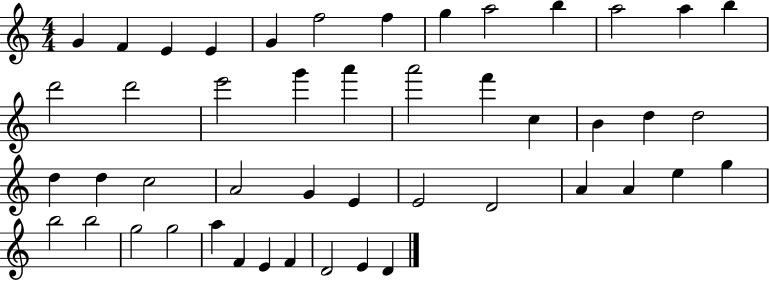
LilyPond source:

{
  \clef treble
  \numericTimeSignature
  \time 4/4
  \key c \major
  g'4 f'4 e'4 e'4 | g'4 f''2 f''4 | g''4 a''2 b''4 | a''2 a''4 b''4 | \break d'''2 d'''2 | e'''2 g'''4 a'''4 | a'''2 f'''4 c''4 | b'4 d''4 d''2 | \break d''4 d''4 c''2 | a'2 g'4 e'4 | e'2 d'2 | a'4 a'4 e''4 g''4 | \break b''2 b''2 | g''2 g''2 | a''4 f'4 e'4 f'4 | d'2 e'4 d'4 | \break \bar "|."
}